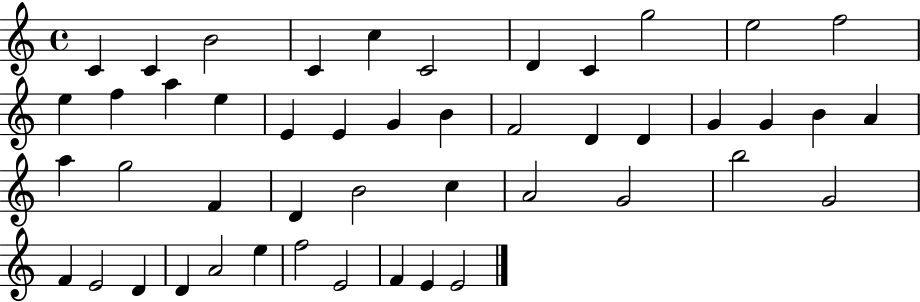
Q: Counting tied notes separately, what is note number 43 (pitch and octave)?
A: F5